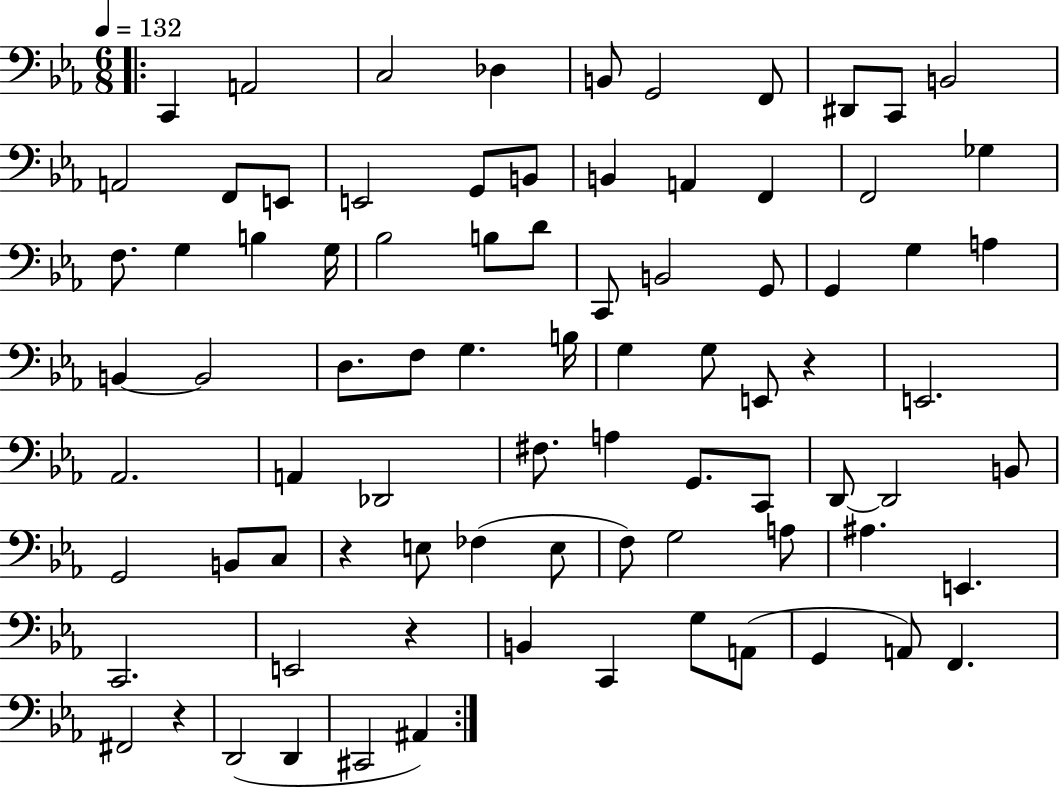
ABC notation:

X:1
T:
M:6/8
L:1/8
Q:1/4=132
K:Eb clef=bass
|: C,,2 =A,,4 | C,4 _D,2 | =B,, G,,4 F,, | ^D,, C,, =B,,4 |
=A,,4 F,, =E,, | =E,,4 G,, =B,, | =B,,2 =A,,2 F,,2 | F,,4 _G,2 |
F,3/2 G,2 =B,2 G,/2 | B,4 =B, D | C,, =B,,4 G,, | G,,2 G,2 =A,2 |
=B,,2- =B,,4 | D,3/2 F, G,3 =B,/2 | G,2 G, =E,, z2 | =E,,6 |
A,,6 | =A,,2 _D,,4 | ^F,3/2 =A,2 G,,3/2 C,, | D,,- D,,4 =B,, |
G,,4 =B,, C, | z2 =E, (_F,2 =E, | F,) G,4 =A, | ^A,3 =E,,3 |
C,,6 | =E,,4 z2 | =B,,2 C,,2 G, (=A,, | G,,2 =A,,) F,,3 |
^F,,4 z2 | (D,,4 D,,2 | ^C,,4 ^A,,2) :|